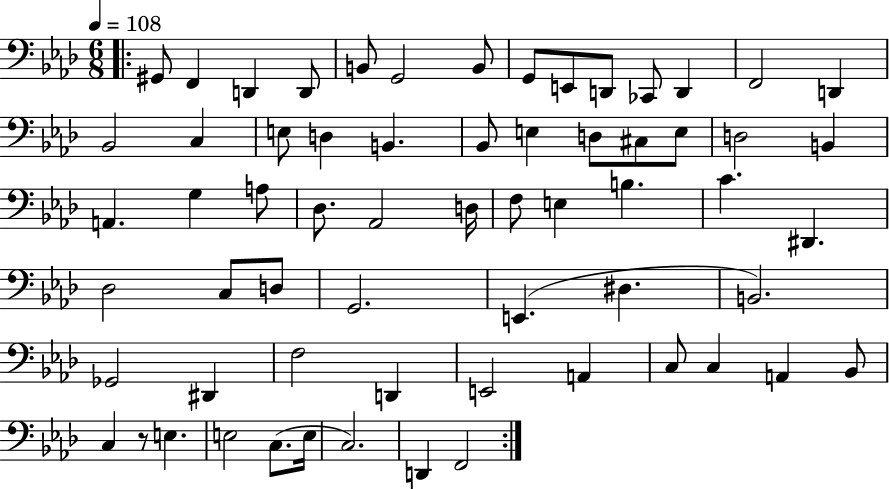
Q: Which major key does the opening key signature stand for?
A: Ab major